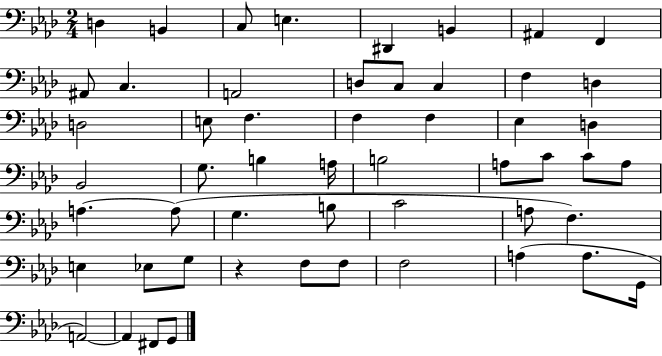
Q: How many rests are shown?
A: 1